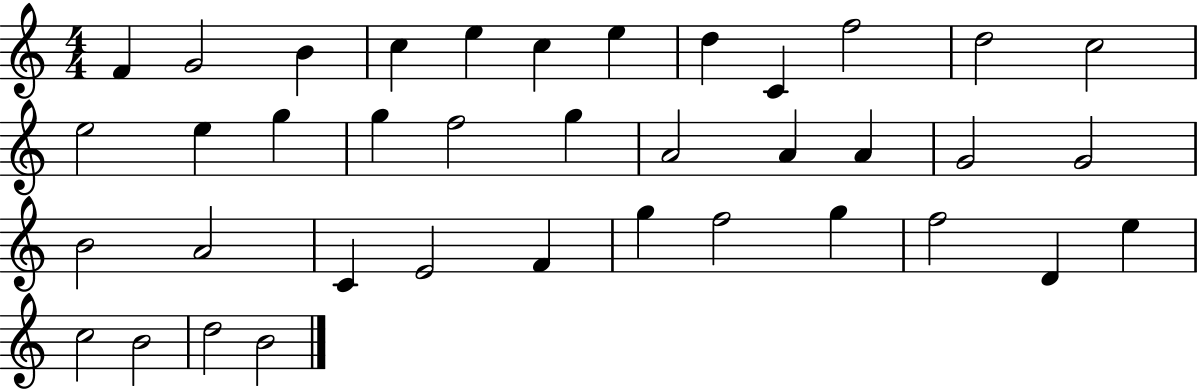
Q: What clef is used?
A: treble